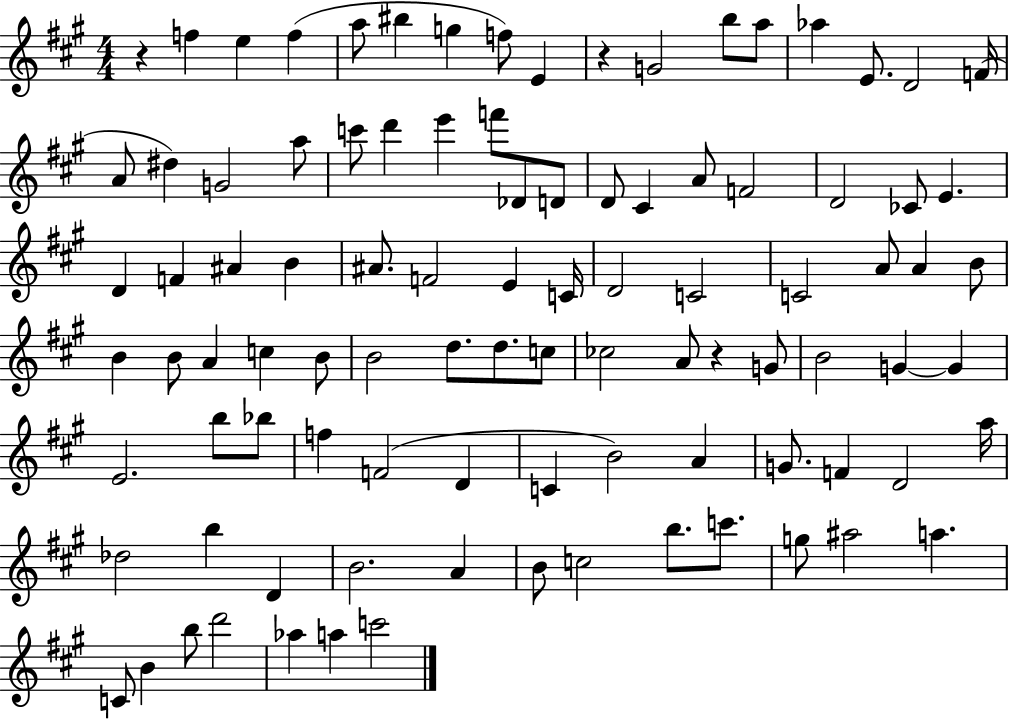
{
  \clef treble
  \numericTimeSignature
  \time 4/4
  \key a \major
  r4 f''4 e''4 f''4( | a''8 bis''4 g''4 f''8) e'4 | r4 g'2 b''8 a''8 | aes''4 e'8. d'2 f'16( | \break a'8 dis''4) g'2 a''8 | c'''8 d'''4 e'''4 f'''8 des'8 d'8 | d'8 cis'4 a'8 f'2 | d'2 ces'8 e'4. | \break d'4 f'4 ais'4 b'4 | ais'8. f'2 e'4 c'16 | d'2 c'2 | c'2 a'8 a'4 b'8 | \break b'4 b'8 a'4 c''4 b'8 | b'2 d''8. d''8. c''8 | ces''2 a'8 r4 g'8 | b'2 g'4~ g'4 | \break e'2. b''8 bes''8 | f''4 f'2( d'4 | c'4 b'2) a'4 | g'8. f'4 d'2 a''16 | \break des''2 b''4 d'4 | b'2. a'4 | b'8 c''2 b''8. c'''8. | g''8 ais''2 a''4. | \break c'8 b'4 b''8 d'''2 | aes''4 a''4 c'''2 | \bar "|."
}